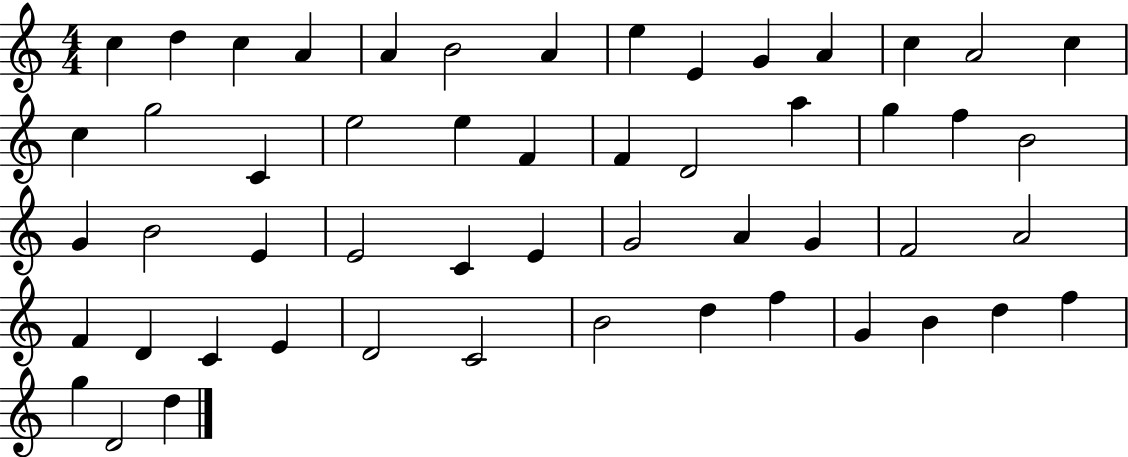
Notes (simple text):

C5/q D5/q C5/q A4/q A4/q B4/h A4/q E5/q E4/q G4/q A4/q C5/q A4/h C5/q C5/q G5/h C4/q E5/h E5/q F4/q F4/q D4/h A5/q G5/q F5/q B4/h G4/q B4/h E4/q E4/h C4/q E4/q G4/h A4/q G4/q F4/h A4/h F4/q D4/q C4/q E4/q D4/h C4/h B4/h D5/q F5/q G4/q B4/q D5/q F5/q G5/q D4/h D5/q